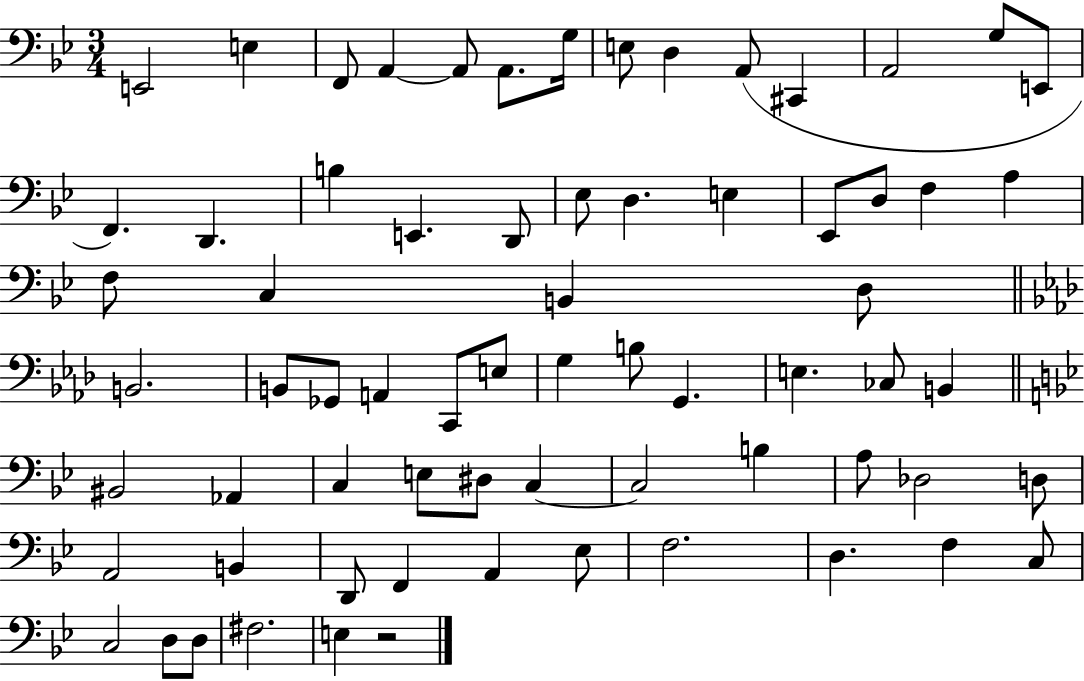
E2/h E3/q F2/e A2/q A2/e A2/e. G3/s E3/e D3/q A2/e C#2/q A2/h G3/e E2/e F2/q. D2/q. B3/q E2/q. D2/e Eb3/e D3/q. E3/q Eb2/e D3/e F3/q A3/q F3/e C3/q B2/q D3/e B2/h. B2/e Gb2/e A2/q C2/e E3/e G3/q B3/e G2/q. E3/q. Cb3/e B2/q B#2/h Ab2/q C3/q E3/e D#3/e C3/q C3/h B3/q A3/e Db3/h D3/e A2/h B2/q D2/e F2/q A2/q Eb3/e F3/h. D3/q. F3/q C3/e C3/h D3/e D3/e F#3/h. E3/q R/h